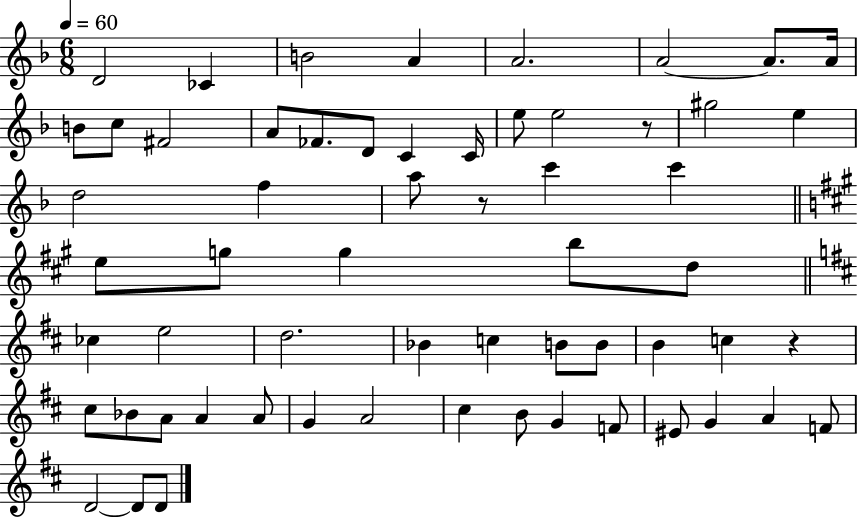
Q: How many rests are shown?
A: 3